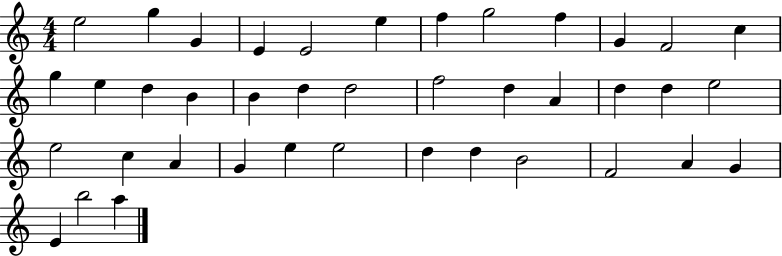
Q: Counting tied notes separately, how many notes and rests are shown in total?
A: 40